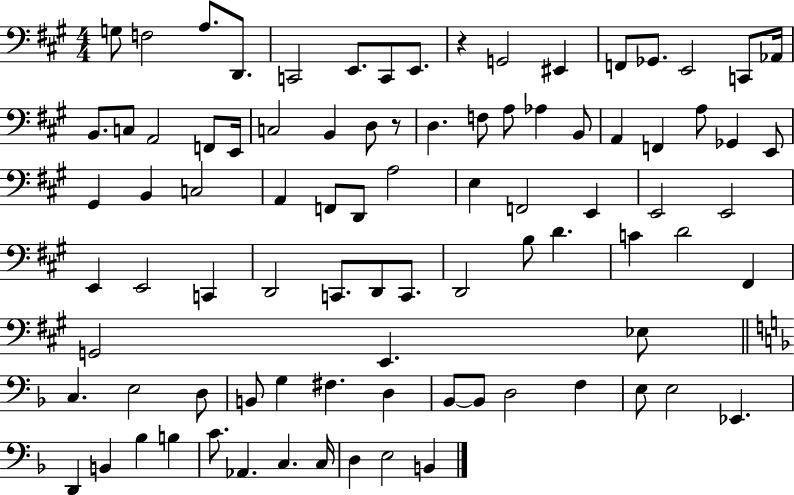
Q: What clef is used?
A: bass